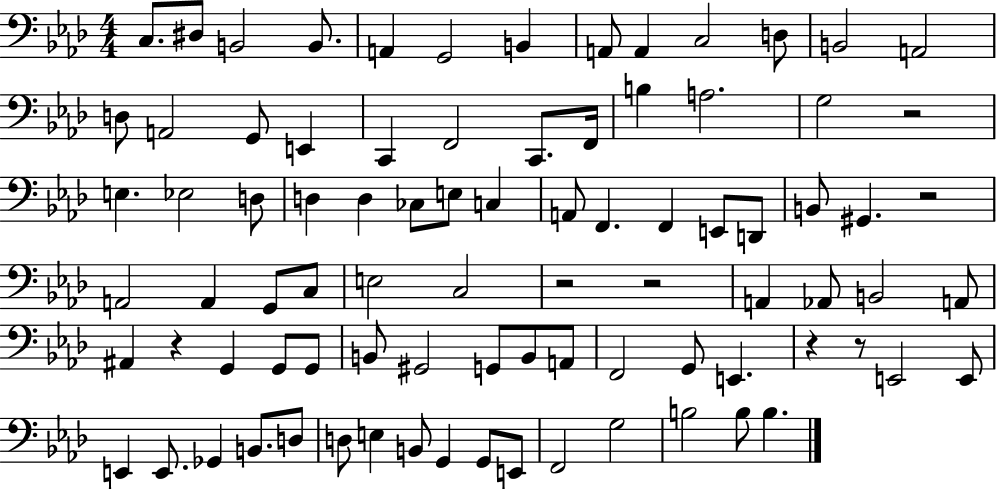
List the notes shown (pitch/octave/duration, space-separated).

C3/e. D#3/e B2/h B2/e. A2/q G2/h B2/q A2/e A2/q C3/h D3/e B2/h A2/h D3/e A2/h G2/e E2/q C2/q F2/h C2/e. F2/s B3/q A3/h. G3/h R/h E3/q. Eb3/h D3/e D3/q D3/q Cb3/e E3/e C3/q A2/e F2/q. F2/q E2/e D2/e B2/e G#2/q. R/h A2/h A2/q G2/e C3/e E3/h C3/h R/h R/h A2/q Ab2/e B2/h A2/e A#2/q R/q G2/q G2/e G2/e B2/e G#2/h G2/e B2/e A2/e F2/h G2/e E2/q. R/q R/e E2/h E2/e E2/q E2/e. Gb2/q B2/e. D3/e D3/e E3/q B2/e G2/q G2/e E2/e F2/h G3/h B3/h B3/e B3/q.